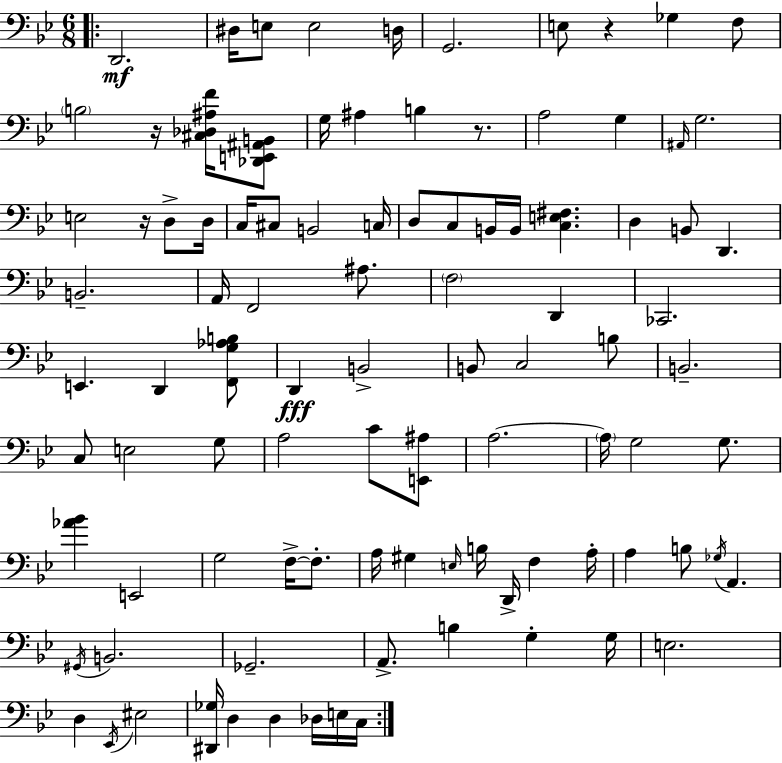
X:1
T:
M:6/8
L:1/8
K:Bb clef=bass
|: !mf!D,,6 | ^D,/2 =E, =E,4 =D,/2 | G,,6 | =E, z2 _G,2 F, |
=B,4 z/2 [^C,_D,^A,F]/2 [_D,,=E,,^A,,=B,,] | G,/2 ^A,2 =B,2 z3/2 | A,4 G,2 | {^A,,/2} G,6 |
=E,4 z/2 !accent!D, D,/2 | C,/2 ^C, =B,,4 =C,/2 | D, C, =B,,/2 =B,,/2 [C,=E,^F,]3 | D,2 =B,, D,,3 |
!tenuto!=B,,6 | A,,/2 F,,4 ^A,3/2 | F,4 D,,2 | _C,,6 |
=E,,3 D,,2 [F,,G,_A,=B,] | !fff!D,,2 !accent!=B,,4 | =B,, C,4 =B, | !tenuto!=B,,6 |
C, =E,4 G, | A,4 C [=E,,^A,] | A,6- | A,/2 G,4 G,3/2 |
[_AB]2 =E,,4 | G,4 !accent!F,/2- .F,3/2 | A,/2 ^G,2 {=E,/2} =B,/2 !accent!D,,/2 F,2 .A,/2 | A,2 =B, {/_G,/2} A,,3 |
{/^G,,/2} =B,,6 | !tenuto!_G,,6 | !accent!A,,3/2 =B,2 .G,2 G,/2 | =E,6 |
D,2 {/E,,/2} ^E,4 | [^D,,_G,]/2 =D,2 =D,2 _D,/2 =E,/2 C,/2 :|